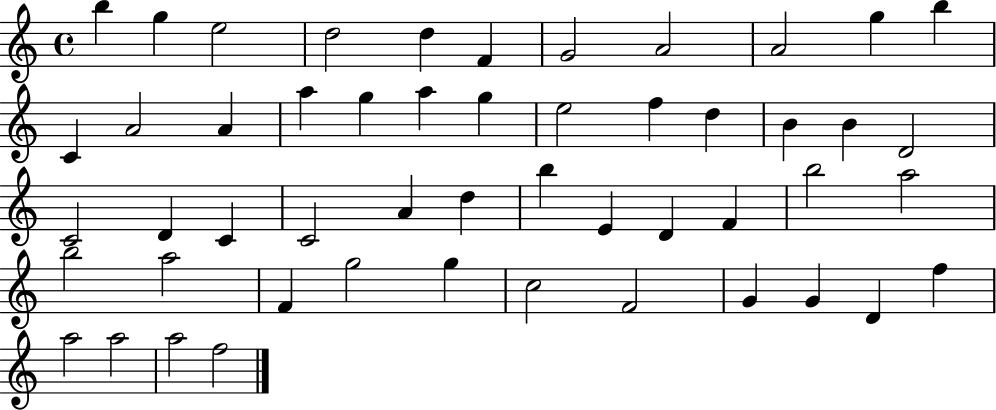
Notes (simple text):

B5/q G5/q E5/h D5/h D5/q F4/q G4/h A4/h A4/h G5/q B5/q C4/q A4/h A4/q A5/q G5/q A5/q G5/q E5/h F5/q D5/q B4/q B4/q D4/h C4/h D4/q C4/q C4/h A4/q D5/q B5/q E4/q D4/q F4/q B5/h A5/h B5/h A5/h F4/q G5/h G5/q C5/h F4/h G4/q G4/q D4/q F5/q A5/h A5/h A5/h F5/h